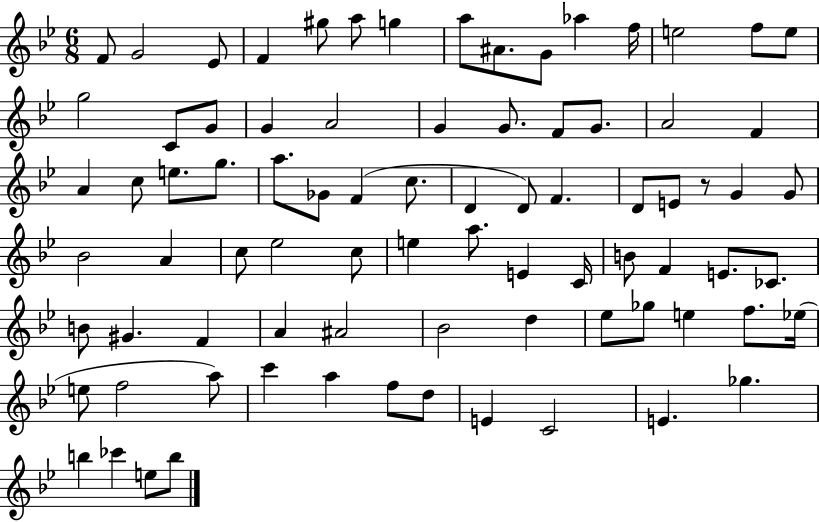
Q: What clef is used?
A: treble